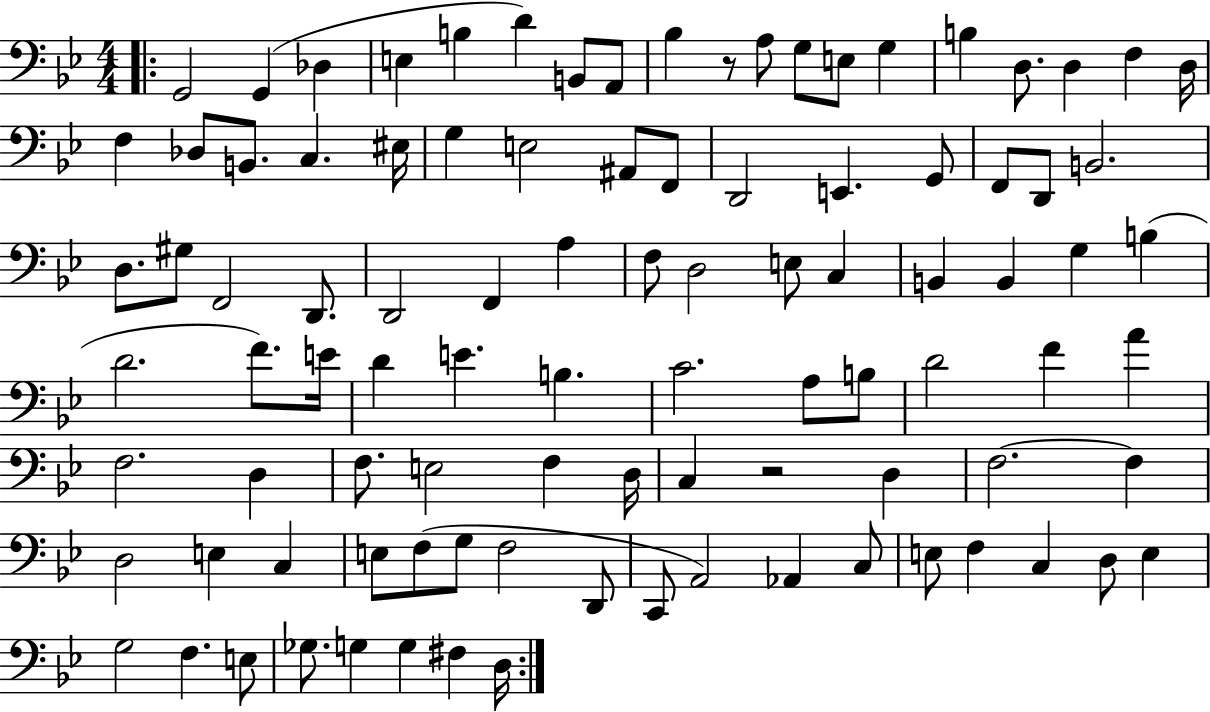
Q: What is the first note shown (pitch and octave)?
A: G2